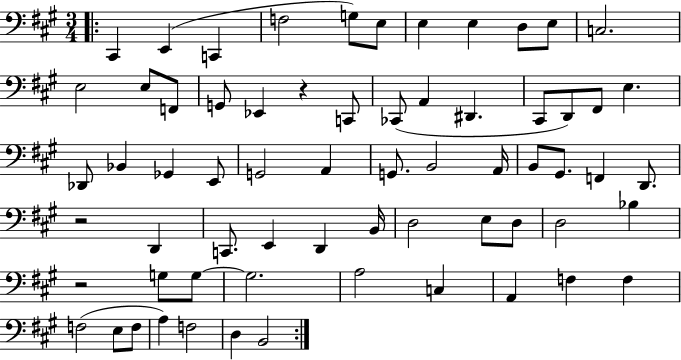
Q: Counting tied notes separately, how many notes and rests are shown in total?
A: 65